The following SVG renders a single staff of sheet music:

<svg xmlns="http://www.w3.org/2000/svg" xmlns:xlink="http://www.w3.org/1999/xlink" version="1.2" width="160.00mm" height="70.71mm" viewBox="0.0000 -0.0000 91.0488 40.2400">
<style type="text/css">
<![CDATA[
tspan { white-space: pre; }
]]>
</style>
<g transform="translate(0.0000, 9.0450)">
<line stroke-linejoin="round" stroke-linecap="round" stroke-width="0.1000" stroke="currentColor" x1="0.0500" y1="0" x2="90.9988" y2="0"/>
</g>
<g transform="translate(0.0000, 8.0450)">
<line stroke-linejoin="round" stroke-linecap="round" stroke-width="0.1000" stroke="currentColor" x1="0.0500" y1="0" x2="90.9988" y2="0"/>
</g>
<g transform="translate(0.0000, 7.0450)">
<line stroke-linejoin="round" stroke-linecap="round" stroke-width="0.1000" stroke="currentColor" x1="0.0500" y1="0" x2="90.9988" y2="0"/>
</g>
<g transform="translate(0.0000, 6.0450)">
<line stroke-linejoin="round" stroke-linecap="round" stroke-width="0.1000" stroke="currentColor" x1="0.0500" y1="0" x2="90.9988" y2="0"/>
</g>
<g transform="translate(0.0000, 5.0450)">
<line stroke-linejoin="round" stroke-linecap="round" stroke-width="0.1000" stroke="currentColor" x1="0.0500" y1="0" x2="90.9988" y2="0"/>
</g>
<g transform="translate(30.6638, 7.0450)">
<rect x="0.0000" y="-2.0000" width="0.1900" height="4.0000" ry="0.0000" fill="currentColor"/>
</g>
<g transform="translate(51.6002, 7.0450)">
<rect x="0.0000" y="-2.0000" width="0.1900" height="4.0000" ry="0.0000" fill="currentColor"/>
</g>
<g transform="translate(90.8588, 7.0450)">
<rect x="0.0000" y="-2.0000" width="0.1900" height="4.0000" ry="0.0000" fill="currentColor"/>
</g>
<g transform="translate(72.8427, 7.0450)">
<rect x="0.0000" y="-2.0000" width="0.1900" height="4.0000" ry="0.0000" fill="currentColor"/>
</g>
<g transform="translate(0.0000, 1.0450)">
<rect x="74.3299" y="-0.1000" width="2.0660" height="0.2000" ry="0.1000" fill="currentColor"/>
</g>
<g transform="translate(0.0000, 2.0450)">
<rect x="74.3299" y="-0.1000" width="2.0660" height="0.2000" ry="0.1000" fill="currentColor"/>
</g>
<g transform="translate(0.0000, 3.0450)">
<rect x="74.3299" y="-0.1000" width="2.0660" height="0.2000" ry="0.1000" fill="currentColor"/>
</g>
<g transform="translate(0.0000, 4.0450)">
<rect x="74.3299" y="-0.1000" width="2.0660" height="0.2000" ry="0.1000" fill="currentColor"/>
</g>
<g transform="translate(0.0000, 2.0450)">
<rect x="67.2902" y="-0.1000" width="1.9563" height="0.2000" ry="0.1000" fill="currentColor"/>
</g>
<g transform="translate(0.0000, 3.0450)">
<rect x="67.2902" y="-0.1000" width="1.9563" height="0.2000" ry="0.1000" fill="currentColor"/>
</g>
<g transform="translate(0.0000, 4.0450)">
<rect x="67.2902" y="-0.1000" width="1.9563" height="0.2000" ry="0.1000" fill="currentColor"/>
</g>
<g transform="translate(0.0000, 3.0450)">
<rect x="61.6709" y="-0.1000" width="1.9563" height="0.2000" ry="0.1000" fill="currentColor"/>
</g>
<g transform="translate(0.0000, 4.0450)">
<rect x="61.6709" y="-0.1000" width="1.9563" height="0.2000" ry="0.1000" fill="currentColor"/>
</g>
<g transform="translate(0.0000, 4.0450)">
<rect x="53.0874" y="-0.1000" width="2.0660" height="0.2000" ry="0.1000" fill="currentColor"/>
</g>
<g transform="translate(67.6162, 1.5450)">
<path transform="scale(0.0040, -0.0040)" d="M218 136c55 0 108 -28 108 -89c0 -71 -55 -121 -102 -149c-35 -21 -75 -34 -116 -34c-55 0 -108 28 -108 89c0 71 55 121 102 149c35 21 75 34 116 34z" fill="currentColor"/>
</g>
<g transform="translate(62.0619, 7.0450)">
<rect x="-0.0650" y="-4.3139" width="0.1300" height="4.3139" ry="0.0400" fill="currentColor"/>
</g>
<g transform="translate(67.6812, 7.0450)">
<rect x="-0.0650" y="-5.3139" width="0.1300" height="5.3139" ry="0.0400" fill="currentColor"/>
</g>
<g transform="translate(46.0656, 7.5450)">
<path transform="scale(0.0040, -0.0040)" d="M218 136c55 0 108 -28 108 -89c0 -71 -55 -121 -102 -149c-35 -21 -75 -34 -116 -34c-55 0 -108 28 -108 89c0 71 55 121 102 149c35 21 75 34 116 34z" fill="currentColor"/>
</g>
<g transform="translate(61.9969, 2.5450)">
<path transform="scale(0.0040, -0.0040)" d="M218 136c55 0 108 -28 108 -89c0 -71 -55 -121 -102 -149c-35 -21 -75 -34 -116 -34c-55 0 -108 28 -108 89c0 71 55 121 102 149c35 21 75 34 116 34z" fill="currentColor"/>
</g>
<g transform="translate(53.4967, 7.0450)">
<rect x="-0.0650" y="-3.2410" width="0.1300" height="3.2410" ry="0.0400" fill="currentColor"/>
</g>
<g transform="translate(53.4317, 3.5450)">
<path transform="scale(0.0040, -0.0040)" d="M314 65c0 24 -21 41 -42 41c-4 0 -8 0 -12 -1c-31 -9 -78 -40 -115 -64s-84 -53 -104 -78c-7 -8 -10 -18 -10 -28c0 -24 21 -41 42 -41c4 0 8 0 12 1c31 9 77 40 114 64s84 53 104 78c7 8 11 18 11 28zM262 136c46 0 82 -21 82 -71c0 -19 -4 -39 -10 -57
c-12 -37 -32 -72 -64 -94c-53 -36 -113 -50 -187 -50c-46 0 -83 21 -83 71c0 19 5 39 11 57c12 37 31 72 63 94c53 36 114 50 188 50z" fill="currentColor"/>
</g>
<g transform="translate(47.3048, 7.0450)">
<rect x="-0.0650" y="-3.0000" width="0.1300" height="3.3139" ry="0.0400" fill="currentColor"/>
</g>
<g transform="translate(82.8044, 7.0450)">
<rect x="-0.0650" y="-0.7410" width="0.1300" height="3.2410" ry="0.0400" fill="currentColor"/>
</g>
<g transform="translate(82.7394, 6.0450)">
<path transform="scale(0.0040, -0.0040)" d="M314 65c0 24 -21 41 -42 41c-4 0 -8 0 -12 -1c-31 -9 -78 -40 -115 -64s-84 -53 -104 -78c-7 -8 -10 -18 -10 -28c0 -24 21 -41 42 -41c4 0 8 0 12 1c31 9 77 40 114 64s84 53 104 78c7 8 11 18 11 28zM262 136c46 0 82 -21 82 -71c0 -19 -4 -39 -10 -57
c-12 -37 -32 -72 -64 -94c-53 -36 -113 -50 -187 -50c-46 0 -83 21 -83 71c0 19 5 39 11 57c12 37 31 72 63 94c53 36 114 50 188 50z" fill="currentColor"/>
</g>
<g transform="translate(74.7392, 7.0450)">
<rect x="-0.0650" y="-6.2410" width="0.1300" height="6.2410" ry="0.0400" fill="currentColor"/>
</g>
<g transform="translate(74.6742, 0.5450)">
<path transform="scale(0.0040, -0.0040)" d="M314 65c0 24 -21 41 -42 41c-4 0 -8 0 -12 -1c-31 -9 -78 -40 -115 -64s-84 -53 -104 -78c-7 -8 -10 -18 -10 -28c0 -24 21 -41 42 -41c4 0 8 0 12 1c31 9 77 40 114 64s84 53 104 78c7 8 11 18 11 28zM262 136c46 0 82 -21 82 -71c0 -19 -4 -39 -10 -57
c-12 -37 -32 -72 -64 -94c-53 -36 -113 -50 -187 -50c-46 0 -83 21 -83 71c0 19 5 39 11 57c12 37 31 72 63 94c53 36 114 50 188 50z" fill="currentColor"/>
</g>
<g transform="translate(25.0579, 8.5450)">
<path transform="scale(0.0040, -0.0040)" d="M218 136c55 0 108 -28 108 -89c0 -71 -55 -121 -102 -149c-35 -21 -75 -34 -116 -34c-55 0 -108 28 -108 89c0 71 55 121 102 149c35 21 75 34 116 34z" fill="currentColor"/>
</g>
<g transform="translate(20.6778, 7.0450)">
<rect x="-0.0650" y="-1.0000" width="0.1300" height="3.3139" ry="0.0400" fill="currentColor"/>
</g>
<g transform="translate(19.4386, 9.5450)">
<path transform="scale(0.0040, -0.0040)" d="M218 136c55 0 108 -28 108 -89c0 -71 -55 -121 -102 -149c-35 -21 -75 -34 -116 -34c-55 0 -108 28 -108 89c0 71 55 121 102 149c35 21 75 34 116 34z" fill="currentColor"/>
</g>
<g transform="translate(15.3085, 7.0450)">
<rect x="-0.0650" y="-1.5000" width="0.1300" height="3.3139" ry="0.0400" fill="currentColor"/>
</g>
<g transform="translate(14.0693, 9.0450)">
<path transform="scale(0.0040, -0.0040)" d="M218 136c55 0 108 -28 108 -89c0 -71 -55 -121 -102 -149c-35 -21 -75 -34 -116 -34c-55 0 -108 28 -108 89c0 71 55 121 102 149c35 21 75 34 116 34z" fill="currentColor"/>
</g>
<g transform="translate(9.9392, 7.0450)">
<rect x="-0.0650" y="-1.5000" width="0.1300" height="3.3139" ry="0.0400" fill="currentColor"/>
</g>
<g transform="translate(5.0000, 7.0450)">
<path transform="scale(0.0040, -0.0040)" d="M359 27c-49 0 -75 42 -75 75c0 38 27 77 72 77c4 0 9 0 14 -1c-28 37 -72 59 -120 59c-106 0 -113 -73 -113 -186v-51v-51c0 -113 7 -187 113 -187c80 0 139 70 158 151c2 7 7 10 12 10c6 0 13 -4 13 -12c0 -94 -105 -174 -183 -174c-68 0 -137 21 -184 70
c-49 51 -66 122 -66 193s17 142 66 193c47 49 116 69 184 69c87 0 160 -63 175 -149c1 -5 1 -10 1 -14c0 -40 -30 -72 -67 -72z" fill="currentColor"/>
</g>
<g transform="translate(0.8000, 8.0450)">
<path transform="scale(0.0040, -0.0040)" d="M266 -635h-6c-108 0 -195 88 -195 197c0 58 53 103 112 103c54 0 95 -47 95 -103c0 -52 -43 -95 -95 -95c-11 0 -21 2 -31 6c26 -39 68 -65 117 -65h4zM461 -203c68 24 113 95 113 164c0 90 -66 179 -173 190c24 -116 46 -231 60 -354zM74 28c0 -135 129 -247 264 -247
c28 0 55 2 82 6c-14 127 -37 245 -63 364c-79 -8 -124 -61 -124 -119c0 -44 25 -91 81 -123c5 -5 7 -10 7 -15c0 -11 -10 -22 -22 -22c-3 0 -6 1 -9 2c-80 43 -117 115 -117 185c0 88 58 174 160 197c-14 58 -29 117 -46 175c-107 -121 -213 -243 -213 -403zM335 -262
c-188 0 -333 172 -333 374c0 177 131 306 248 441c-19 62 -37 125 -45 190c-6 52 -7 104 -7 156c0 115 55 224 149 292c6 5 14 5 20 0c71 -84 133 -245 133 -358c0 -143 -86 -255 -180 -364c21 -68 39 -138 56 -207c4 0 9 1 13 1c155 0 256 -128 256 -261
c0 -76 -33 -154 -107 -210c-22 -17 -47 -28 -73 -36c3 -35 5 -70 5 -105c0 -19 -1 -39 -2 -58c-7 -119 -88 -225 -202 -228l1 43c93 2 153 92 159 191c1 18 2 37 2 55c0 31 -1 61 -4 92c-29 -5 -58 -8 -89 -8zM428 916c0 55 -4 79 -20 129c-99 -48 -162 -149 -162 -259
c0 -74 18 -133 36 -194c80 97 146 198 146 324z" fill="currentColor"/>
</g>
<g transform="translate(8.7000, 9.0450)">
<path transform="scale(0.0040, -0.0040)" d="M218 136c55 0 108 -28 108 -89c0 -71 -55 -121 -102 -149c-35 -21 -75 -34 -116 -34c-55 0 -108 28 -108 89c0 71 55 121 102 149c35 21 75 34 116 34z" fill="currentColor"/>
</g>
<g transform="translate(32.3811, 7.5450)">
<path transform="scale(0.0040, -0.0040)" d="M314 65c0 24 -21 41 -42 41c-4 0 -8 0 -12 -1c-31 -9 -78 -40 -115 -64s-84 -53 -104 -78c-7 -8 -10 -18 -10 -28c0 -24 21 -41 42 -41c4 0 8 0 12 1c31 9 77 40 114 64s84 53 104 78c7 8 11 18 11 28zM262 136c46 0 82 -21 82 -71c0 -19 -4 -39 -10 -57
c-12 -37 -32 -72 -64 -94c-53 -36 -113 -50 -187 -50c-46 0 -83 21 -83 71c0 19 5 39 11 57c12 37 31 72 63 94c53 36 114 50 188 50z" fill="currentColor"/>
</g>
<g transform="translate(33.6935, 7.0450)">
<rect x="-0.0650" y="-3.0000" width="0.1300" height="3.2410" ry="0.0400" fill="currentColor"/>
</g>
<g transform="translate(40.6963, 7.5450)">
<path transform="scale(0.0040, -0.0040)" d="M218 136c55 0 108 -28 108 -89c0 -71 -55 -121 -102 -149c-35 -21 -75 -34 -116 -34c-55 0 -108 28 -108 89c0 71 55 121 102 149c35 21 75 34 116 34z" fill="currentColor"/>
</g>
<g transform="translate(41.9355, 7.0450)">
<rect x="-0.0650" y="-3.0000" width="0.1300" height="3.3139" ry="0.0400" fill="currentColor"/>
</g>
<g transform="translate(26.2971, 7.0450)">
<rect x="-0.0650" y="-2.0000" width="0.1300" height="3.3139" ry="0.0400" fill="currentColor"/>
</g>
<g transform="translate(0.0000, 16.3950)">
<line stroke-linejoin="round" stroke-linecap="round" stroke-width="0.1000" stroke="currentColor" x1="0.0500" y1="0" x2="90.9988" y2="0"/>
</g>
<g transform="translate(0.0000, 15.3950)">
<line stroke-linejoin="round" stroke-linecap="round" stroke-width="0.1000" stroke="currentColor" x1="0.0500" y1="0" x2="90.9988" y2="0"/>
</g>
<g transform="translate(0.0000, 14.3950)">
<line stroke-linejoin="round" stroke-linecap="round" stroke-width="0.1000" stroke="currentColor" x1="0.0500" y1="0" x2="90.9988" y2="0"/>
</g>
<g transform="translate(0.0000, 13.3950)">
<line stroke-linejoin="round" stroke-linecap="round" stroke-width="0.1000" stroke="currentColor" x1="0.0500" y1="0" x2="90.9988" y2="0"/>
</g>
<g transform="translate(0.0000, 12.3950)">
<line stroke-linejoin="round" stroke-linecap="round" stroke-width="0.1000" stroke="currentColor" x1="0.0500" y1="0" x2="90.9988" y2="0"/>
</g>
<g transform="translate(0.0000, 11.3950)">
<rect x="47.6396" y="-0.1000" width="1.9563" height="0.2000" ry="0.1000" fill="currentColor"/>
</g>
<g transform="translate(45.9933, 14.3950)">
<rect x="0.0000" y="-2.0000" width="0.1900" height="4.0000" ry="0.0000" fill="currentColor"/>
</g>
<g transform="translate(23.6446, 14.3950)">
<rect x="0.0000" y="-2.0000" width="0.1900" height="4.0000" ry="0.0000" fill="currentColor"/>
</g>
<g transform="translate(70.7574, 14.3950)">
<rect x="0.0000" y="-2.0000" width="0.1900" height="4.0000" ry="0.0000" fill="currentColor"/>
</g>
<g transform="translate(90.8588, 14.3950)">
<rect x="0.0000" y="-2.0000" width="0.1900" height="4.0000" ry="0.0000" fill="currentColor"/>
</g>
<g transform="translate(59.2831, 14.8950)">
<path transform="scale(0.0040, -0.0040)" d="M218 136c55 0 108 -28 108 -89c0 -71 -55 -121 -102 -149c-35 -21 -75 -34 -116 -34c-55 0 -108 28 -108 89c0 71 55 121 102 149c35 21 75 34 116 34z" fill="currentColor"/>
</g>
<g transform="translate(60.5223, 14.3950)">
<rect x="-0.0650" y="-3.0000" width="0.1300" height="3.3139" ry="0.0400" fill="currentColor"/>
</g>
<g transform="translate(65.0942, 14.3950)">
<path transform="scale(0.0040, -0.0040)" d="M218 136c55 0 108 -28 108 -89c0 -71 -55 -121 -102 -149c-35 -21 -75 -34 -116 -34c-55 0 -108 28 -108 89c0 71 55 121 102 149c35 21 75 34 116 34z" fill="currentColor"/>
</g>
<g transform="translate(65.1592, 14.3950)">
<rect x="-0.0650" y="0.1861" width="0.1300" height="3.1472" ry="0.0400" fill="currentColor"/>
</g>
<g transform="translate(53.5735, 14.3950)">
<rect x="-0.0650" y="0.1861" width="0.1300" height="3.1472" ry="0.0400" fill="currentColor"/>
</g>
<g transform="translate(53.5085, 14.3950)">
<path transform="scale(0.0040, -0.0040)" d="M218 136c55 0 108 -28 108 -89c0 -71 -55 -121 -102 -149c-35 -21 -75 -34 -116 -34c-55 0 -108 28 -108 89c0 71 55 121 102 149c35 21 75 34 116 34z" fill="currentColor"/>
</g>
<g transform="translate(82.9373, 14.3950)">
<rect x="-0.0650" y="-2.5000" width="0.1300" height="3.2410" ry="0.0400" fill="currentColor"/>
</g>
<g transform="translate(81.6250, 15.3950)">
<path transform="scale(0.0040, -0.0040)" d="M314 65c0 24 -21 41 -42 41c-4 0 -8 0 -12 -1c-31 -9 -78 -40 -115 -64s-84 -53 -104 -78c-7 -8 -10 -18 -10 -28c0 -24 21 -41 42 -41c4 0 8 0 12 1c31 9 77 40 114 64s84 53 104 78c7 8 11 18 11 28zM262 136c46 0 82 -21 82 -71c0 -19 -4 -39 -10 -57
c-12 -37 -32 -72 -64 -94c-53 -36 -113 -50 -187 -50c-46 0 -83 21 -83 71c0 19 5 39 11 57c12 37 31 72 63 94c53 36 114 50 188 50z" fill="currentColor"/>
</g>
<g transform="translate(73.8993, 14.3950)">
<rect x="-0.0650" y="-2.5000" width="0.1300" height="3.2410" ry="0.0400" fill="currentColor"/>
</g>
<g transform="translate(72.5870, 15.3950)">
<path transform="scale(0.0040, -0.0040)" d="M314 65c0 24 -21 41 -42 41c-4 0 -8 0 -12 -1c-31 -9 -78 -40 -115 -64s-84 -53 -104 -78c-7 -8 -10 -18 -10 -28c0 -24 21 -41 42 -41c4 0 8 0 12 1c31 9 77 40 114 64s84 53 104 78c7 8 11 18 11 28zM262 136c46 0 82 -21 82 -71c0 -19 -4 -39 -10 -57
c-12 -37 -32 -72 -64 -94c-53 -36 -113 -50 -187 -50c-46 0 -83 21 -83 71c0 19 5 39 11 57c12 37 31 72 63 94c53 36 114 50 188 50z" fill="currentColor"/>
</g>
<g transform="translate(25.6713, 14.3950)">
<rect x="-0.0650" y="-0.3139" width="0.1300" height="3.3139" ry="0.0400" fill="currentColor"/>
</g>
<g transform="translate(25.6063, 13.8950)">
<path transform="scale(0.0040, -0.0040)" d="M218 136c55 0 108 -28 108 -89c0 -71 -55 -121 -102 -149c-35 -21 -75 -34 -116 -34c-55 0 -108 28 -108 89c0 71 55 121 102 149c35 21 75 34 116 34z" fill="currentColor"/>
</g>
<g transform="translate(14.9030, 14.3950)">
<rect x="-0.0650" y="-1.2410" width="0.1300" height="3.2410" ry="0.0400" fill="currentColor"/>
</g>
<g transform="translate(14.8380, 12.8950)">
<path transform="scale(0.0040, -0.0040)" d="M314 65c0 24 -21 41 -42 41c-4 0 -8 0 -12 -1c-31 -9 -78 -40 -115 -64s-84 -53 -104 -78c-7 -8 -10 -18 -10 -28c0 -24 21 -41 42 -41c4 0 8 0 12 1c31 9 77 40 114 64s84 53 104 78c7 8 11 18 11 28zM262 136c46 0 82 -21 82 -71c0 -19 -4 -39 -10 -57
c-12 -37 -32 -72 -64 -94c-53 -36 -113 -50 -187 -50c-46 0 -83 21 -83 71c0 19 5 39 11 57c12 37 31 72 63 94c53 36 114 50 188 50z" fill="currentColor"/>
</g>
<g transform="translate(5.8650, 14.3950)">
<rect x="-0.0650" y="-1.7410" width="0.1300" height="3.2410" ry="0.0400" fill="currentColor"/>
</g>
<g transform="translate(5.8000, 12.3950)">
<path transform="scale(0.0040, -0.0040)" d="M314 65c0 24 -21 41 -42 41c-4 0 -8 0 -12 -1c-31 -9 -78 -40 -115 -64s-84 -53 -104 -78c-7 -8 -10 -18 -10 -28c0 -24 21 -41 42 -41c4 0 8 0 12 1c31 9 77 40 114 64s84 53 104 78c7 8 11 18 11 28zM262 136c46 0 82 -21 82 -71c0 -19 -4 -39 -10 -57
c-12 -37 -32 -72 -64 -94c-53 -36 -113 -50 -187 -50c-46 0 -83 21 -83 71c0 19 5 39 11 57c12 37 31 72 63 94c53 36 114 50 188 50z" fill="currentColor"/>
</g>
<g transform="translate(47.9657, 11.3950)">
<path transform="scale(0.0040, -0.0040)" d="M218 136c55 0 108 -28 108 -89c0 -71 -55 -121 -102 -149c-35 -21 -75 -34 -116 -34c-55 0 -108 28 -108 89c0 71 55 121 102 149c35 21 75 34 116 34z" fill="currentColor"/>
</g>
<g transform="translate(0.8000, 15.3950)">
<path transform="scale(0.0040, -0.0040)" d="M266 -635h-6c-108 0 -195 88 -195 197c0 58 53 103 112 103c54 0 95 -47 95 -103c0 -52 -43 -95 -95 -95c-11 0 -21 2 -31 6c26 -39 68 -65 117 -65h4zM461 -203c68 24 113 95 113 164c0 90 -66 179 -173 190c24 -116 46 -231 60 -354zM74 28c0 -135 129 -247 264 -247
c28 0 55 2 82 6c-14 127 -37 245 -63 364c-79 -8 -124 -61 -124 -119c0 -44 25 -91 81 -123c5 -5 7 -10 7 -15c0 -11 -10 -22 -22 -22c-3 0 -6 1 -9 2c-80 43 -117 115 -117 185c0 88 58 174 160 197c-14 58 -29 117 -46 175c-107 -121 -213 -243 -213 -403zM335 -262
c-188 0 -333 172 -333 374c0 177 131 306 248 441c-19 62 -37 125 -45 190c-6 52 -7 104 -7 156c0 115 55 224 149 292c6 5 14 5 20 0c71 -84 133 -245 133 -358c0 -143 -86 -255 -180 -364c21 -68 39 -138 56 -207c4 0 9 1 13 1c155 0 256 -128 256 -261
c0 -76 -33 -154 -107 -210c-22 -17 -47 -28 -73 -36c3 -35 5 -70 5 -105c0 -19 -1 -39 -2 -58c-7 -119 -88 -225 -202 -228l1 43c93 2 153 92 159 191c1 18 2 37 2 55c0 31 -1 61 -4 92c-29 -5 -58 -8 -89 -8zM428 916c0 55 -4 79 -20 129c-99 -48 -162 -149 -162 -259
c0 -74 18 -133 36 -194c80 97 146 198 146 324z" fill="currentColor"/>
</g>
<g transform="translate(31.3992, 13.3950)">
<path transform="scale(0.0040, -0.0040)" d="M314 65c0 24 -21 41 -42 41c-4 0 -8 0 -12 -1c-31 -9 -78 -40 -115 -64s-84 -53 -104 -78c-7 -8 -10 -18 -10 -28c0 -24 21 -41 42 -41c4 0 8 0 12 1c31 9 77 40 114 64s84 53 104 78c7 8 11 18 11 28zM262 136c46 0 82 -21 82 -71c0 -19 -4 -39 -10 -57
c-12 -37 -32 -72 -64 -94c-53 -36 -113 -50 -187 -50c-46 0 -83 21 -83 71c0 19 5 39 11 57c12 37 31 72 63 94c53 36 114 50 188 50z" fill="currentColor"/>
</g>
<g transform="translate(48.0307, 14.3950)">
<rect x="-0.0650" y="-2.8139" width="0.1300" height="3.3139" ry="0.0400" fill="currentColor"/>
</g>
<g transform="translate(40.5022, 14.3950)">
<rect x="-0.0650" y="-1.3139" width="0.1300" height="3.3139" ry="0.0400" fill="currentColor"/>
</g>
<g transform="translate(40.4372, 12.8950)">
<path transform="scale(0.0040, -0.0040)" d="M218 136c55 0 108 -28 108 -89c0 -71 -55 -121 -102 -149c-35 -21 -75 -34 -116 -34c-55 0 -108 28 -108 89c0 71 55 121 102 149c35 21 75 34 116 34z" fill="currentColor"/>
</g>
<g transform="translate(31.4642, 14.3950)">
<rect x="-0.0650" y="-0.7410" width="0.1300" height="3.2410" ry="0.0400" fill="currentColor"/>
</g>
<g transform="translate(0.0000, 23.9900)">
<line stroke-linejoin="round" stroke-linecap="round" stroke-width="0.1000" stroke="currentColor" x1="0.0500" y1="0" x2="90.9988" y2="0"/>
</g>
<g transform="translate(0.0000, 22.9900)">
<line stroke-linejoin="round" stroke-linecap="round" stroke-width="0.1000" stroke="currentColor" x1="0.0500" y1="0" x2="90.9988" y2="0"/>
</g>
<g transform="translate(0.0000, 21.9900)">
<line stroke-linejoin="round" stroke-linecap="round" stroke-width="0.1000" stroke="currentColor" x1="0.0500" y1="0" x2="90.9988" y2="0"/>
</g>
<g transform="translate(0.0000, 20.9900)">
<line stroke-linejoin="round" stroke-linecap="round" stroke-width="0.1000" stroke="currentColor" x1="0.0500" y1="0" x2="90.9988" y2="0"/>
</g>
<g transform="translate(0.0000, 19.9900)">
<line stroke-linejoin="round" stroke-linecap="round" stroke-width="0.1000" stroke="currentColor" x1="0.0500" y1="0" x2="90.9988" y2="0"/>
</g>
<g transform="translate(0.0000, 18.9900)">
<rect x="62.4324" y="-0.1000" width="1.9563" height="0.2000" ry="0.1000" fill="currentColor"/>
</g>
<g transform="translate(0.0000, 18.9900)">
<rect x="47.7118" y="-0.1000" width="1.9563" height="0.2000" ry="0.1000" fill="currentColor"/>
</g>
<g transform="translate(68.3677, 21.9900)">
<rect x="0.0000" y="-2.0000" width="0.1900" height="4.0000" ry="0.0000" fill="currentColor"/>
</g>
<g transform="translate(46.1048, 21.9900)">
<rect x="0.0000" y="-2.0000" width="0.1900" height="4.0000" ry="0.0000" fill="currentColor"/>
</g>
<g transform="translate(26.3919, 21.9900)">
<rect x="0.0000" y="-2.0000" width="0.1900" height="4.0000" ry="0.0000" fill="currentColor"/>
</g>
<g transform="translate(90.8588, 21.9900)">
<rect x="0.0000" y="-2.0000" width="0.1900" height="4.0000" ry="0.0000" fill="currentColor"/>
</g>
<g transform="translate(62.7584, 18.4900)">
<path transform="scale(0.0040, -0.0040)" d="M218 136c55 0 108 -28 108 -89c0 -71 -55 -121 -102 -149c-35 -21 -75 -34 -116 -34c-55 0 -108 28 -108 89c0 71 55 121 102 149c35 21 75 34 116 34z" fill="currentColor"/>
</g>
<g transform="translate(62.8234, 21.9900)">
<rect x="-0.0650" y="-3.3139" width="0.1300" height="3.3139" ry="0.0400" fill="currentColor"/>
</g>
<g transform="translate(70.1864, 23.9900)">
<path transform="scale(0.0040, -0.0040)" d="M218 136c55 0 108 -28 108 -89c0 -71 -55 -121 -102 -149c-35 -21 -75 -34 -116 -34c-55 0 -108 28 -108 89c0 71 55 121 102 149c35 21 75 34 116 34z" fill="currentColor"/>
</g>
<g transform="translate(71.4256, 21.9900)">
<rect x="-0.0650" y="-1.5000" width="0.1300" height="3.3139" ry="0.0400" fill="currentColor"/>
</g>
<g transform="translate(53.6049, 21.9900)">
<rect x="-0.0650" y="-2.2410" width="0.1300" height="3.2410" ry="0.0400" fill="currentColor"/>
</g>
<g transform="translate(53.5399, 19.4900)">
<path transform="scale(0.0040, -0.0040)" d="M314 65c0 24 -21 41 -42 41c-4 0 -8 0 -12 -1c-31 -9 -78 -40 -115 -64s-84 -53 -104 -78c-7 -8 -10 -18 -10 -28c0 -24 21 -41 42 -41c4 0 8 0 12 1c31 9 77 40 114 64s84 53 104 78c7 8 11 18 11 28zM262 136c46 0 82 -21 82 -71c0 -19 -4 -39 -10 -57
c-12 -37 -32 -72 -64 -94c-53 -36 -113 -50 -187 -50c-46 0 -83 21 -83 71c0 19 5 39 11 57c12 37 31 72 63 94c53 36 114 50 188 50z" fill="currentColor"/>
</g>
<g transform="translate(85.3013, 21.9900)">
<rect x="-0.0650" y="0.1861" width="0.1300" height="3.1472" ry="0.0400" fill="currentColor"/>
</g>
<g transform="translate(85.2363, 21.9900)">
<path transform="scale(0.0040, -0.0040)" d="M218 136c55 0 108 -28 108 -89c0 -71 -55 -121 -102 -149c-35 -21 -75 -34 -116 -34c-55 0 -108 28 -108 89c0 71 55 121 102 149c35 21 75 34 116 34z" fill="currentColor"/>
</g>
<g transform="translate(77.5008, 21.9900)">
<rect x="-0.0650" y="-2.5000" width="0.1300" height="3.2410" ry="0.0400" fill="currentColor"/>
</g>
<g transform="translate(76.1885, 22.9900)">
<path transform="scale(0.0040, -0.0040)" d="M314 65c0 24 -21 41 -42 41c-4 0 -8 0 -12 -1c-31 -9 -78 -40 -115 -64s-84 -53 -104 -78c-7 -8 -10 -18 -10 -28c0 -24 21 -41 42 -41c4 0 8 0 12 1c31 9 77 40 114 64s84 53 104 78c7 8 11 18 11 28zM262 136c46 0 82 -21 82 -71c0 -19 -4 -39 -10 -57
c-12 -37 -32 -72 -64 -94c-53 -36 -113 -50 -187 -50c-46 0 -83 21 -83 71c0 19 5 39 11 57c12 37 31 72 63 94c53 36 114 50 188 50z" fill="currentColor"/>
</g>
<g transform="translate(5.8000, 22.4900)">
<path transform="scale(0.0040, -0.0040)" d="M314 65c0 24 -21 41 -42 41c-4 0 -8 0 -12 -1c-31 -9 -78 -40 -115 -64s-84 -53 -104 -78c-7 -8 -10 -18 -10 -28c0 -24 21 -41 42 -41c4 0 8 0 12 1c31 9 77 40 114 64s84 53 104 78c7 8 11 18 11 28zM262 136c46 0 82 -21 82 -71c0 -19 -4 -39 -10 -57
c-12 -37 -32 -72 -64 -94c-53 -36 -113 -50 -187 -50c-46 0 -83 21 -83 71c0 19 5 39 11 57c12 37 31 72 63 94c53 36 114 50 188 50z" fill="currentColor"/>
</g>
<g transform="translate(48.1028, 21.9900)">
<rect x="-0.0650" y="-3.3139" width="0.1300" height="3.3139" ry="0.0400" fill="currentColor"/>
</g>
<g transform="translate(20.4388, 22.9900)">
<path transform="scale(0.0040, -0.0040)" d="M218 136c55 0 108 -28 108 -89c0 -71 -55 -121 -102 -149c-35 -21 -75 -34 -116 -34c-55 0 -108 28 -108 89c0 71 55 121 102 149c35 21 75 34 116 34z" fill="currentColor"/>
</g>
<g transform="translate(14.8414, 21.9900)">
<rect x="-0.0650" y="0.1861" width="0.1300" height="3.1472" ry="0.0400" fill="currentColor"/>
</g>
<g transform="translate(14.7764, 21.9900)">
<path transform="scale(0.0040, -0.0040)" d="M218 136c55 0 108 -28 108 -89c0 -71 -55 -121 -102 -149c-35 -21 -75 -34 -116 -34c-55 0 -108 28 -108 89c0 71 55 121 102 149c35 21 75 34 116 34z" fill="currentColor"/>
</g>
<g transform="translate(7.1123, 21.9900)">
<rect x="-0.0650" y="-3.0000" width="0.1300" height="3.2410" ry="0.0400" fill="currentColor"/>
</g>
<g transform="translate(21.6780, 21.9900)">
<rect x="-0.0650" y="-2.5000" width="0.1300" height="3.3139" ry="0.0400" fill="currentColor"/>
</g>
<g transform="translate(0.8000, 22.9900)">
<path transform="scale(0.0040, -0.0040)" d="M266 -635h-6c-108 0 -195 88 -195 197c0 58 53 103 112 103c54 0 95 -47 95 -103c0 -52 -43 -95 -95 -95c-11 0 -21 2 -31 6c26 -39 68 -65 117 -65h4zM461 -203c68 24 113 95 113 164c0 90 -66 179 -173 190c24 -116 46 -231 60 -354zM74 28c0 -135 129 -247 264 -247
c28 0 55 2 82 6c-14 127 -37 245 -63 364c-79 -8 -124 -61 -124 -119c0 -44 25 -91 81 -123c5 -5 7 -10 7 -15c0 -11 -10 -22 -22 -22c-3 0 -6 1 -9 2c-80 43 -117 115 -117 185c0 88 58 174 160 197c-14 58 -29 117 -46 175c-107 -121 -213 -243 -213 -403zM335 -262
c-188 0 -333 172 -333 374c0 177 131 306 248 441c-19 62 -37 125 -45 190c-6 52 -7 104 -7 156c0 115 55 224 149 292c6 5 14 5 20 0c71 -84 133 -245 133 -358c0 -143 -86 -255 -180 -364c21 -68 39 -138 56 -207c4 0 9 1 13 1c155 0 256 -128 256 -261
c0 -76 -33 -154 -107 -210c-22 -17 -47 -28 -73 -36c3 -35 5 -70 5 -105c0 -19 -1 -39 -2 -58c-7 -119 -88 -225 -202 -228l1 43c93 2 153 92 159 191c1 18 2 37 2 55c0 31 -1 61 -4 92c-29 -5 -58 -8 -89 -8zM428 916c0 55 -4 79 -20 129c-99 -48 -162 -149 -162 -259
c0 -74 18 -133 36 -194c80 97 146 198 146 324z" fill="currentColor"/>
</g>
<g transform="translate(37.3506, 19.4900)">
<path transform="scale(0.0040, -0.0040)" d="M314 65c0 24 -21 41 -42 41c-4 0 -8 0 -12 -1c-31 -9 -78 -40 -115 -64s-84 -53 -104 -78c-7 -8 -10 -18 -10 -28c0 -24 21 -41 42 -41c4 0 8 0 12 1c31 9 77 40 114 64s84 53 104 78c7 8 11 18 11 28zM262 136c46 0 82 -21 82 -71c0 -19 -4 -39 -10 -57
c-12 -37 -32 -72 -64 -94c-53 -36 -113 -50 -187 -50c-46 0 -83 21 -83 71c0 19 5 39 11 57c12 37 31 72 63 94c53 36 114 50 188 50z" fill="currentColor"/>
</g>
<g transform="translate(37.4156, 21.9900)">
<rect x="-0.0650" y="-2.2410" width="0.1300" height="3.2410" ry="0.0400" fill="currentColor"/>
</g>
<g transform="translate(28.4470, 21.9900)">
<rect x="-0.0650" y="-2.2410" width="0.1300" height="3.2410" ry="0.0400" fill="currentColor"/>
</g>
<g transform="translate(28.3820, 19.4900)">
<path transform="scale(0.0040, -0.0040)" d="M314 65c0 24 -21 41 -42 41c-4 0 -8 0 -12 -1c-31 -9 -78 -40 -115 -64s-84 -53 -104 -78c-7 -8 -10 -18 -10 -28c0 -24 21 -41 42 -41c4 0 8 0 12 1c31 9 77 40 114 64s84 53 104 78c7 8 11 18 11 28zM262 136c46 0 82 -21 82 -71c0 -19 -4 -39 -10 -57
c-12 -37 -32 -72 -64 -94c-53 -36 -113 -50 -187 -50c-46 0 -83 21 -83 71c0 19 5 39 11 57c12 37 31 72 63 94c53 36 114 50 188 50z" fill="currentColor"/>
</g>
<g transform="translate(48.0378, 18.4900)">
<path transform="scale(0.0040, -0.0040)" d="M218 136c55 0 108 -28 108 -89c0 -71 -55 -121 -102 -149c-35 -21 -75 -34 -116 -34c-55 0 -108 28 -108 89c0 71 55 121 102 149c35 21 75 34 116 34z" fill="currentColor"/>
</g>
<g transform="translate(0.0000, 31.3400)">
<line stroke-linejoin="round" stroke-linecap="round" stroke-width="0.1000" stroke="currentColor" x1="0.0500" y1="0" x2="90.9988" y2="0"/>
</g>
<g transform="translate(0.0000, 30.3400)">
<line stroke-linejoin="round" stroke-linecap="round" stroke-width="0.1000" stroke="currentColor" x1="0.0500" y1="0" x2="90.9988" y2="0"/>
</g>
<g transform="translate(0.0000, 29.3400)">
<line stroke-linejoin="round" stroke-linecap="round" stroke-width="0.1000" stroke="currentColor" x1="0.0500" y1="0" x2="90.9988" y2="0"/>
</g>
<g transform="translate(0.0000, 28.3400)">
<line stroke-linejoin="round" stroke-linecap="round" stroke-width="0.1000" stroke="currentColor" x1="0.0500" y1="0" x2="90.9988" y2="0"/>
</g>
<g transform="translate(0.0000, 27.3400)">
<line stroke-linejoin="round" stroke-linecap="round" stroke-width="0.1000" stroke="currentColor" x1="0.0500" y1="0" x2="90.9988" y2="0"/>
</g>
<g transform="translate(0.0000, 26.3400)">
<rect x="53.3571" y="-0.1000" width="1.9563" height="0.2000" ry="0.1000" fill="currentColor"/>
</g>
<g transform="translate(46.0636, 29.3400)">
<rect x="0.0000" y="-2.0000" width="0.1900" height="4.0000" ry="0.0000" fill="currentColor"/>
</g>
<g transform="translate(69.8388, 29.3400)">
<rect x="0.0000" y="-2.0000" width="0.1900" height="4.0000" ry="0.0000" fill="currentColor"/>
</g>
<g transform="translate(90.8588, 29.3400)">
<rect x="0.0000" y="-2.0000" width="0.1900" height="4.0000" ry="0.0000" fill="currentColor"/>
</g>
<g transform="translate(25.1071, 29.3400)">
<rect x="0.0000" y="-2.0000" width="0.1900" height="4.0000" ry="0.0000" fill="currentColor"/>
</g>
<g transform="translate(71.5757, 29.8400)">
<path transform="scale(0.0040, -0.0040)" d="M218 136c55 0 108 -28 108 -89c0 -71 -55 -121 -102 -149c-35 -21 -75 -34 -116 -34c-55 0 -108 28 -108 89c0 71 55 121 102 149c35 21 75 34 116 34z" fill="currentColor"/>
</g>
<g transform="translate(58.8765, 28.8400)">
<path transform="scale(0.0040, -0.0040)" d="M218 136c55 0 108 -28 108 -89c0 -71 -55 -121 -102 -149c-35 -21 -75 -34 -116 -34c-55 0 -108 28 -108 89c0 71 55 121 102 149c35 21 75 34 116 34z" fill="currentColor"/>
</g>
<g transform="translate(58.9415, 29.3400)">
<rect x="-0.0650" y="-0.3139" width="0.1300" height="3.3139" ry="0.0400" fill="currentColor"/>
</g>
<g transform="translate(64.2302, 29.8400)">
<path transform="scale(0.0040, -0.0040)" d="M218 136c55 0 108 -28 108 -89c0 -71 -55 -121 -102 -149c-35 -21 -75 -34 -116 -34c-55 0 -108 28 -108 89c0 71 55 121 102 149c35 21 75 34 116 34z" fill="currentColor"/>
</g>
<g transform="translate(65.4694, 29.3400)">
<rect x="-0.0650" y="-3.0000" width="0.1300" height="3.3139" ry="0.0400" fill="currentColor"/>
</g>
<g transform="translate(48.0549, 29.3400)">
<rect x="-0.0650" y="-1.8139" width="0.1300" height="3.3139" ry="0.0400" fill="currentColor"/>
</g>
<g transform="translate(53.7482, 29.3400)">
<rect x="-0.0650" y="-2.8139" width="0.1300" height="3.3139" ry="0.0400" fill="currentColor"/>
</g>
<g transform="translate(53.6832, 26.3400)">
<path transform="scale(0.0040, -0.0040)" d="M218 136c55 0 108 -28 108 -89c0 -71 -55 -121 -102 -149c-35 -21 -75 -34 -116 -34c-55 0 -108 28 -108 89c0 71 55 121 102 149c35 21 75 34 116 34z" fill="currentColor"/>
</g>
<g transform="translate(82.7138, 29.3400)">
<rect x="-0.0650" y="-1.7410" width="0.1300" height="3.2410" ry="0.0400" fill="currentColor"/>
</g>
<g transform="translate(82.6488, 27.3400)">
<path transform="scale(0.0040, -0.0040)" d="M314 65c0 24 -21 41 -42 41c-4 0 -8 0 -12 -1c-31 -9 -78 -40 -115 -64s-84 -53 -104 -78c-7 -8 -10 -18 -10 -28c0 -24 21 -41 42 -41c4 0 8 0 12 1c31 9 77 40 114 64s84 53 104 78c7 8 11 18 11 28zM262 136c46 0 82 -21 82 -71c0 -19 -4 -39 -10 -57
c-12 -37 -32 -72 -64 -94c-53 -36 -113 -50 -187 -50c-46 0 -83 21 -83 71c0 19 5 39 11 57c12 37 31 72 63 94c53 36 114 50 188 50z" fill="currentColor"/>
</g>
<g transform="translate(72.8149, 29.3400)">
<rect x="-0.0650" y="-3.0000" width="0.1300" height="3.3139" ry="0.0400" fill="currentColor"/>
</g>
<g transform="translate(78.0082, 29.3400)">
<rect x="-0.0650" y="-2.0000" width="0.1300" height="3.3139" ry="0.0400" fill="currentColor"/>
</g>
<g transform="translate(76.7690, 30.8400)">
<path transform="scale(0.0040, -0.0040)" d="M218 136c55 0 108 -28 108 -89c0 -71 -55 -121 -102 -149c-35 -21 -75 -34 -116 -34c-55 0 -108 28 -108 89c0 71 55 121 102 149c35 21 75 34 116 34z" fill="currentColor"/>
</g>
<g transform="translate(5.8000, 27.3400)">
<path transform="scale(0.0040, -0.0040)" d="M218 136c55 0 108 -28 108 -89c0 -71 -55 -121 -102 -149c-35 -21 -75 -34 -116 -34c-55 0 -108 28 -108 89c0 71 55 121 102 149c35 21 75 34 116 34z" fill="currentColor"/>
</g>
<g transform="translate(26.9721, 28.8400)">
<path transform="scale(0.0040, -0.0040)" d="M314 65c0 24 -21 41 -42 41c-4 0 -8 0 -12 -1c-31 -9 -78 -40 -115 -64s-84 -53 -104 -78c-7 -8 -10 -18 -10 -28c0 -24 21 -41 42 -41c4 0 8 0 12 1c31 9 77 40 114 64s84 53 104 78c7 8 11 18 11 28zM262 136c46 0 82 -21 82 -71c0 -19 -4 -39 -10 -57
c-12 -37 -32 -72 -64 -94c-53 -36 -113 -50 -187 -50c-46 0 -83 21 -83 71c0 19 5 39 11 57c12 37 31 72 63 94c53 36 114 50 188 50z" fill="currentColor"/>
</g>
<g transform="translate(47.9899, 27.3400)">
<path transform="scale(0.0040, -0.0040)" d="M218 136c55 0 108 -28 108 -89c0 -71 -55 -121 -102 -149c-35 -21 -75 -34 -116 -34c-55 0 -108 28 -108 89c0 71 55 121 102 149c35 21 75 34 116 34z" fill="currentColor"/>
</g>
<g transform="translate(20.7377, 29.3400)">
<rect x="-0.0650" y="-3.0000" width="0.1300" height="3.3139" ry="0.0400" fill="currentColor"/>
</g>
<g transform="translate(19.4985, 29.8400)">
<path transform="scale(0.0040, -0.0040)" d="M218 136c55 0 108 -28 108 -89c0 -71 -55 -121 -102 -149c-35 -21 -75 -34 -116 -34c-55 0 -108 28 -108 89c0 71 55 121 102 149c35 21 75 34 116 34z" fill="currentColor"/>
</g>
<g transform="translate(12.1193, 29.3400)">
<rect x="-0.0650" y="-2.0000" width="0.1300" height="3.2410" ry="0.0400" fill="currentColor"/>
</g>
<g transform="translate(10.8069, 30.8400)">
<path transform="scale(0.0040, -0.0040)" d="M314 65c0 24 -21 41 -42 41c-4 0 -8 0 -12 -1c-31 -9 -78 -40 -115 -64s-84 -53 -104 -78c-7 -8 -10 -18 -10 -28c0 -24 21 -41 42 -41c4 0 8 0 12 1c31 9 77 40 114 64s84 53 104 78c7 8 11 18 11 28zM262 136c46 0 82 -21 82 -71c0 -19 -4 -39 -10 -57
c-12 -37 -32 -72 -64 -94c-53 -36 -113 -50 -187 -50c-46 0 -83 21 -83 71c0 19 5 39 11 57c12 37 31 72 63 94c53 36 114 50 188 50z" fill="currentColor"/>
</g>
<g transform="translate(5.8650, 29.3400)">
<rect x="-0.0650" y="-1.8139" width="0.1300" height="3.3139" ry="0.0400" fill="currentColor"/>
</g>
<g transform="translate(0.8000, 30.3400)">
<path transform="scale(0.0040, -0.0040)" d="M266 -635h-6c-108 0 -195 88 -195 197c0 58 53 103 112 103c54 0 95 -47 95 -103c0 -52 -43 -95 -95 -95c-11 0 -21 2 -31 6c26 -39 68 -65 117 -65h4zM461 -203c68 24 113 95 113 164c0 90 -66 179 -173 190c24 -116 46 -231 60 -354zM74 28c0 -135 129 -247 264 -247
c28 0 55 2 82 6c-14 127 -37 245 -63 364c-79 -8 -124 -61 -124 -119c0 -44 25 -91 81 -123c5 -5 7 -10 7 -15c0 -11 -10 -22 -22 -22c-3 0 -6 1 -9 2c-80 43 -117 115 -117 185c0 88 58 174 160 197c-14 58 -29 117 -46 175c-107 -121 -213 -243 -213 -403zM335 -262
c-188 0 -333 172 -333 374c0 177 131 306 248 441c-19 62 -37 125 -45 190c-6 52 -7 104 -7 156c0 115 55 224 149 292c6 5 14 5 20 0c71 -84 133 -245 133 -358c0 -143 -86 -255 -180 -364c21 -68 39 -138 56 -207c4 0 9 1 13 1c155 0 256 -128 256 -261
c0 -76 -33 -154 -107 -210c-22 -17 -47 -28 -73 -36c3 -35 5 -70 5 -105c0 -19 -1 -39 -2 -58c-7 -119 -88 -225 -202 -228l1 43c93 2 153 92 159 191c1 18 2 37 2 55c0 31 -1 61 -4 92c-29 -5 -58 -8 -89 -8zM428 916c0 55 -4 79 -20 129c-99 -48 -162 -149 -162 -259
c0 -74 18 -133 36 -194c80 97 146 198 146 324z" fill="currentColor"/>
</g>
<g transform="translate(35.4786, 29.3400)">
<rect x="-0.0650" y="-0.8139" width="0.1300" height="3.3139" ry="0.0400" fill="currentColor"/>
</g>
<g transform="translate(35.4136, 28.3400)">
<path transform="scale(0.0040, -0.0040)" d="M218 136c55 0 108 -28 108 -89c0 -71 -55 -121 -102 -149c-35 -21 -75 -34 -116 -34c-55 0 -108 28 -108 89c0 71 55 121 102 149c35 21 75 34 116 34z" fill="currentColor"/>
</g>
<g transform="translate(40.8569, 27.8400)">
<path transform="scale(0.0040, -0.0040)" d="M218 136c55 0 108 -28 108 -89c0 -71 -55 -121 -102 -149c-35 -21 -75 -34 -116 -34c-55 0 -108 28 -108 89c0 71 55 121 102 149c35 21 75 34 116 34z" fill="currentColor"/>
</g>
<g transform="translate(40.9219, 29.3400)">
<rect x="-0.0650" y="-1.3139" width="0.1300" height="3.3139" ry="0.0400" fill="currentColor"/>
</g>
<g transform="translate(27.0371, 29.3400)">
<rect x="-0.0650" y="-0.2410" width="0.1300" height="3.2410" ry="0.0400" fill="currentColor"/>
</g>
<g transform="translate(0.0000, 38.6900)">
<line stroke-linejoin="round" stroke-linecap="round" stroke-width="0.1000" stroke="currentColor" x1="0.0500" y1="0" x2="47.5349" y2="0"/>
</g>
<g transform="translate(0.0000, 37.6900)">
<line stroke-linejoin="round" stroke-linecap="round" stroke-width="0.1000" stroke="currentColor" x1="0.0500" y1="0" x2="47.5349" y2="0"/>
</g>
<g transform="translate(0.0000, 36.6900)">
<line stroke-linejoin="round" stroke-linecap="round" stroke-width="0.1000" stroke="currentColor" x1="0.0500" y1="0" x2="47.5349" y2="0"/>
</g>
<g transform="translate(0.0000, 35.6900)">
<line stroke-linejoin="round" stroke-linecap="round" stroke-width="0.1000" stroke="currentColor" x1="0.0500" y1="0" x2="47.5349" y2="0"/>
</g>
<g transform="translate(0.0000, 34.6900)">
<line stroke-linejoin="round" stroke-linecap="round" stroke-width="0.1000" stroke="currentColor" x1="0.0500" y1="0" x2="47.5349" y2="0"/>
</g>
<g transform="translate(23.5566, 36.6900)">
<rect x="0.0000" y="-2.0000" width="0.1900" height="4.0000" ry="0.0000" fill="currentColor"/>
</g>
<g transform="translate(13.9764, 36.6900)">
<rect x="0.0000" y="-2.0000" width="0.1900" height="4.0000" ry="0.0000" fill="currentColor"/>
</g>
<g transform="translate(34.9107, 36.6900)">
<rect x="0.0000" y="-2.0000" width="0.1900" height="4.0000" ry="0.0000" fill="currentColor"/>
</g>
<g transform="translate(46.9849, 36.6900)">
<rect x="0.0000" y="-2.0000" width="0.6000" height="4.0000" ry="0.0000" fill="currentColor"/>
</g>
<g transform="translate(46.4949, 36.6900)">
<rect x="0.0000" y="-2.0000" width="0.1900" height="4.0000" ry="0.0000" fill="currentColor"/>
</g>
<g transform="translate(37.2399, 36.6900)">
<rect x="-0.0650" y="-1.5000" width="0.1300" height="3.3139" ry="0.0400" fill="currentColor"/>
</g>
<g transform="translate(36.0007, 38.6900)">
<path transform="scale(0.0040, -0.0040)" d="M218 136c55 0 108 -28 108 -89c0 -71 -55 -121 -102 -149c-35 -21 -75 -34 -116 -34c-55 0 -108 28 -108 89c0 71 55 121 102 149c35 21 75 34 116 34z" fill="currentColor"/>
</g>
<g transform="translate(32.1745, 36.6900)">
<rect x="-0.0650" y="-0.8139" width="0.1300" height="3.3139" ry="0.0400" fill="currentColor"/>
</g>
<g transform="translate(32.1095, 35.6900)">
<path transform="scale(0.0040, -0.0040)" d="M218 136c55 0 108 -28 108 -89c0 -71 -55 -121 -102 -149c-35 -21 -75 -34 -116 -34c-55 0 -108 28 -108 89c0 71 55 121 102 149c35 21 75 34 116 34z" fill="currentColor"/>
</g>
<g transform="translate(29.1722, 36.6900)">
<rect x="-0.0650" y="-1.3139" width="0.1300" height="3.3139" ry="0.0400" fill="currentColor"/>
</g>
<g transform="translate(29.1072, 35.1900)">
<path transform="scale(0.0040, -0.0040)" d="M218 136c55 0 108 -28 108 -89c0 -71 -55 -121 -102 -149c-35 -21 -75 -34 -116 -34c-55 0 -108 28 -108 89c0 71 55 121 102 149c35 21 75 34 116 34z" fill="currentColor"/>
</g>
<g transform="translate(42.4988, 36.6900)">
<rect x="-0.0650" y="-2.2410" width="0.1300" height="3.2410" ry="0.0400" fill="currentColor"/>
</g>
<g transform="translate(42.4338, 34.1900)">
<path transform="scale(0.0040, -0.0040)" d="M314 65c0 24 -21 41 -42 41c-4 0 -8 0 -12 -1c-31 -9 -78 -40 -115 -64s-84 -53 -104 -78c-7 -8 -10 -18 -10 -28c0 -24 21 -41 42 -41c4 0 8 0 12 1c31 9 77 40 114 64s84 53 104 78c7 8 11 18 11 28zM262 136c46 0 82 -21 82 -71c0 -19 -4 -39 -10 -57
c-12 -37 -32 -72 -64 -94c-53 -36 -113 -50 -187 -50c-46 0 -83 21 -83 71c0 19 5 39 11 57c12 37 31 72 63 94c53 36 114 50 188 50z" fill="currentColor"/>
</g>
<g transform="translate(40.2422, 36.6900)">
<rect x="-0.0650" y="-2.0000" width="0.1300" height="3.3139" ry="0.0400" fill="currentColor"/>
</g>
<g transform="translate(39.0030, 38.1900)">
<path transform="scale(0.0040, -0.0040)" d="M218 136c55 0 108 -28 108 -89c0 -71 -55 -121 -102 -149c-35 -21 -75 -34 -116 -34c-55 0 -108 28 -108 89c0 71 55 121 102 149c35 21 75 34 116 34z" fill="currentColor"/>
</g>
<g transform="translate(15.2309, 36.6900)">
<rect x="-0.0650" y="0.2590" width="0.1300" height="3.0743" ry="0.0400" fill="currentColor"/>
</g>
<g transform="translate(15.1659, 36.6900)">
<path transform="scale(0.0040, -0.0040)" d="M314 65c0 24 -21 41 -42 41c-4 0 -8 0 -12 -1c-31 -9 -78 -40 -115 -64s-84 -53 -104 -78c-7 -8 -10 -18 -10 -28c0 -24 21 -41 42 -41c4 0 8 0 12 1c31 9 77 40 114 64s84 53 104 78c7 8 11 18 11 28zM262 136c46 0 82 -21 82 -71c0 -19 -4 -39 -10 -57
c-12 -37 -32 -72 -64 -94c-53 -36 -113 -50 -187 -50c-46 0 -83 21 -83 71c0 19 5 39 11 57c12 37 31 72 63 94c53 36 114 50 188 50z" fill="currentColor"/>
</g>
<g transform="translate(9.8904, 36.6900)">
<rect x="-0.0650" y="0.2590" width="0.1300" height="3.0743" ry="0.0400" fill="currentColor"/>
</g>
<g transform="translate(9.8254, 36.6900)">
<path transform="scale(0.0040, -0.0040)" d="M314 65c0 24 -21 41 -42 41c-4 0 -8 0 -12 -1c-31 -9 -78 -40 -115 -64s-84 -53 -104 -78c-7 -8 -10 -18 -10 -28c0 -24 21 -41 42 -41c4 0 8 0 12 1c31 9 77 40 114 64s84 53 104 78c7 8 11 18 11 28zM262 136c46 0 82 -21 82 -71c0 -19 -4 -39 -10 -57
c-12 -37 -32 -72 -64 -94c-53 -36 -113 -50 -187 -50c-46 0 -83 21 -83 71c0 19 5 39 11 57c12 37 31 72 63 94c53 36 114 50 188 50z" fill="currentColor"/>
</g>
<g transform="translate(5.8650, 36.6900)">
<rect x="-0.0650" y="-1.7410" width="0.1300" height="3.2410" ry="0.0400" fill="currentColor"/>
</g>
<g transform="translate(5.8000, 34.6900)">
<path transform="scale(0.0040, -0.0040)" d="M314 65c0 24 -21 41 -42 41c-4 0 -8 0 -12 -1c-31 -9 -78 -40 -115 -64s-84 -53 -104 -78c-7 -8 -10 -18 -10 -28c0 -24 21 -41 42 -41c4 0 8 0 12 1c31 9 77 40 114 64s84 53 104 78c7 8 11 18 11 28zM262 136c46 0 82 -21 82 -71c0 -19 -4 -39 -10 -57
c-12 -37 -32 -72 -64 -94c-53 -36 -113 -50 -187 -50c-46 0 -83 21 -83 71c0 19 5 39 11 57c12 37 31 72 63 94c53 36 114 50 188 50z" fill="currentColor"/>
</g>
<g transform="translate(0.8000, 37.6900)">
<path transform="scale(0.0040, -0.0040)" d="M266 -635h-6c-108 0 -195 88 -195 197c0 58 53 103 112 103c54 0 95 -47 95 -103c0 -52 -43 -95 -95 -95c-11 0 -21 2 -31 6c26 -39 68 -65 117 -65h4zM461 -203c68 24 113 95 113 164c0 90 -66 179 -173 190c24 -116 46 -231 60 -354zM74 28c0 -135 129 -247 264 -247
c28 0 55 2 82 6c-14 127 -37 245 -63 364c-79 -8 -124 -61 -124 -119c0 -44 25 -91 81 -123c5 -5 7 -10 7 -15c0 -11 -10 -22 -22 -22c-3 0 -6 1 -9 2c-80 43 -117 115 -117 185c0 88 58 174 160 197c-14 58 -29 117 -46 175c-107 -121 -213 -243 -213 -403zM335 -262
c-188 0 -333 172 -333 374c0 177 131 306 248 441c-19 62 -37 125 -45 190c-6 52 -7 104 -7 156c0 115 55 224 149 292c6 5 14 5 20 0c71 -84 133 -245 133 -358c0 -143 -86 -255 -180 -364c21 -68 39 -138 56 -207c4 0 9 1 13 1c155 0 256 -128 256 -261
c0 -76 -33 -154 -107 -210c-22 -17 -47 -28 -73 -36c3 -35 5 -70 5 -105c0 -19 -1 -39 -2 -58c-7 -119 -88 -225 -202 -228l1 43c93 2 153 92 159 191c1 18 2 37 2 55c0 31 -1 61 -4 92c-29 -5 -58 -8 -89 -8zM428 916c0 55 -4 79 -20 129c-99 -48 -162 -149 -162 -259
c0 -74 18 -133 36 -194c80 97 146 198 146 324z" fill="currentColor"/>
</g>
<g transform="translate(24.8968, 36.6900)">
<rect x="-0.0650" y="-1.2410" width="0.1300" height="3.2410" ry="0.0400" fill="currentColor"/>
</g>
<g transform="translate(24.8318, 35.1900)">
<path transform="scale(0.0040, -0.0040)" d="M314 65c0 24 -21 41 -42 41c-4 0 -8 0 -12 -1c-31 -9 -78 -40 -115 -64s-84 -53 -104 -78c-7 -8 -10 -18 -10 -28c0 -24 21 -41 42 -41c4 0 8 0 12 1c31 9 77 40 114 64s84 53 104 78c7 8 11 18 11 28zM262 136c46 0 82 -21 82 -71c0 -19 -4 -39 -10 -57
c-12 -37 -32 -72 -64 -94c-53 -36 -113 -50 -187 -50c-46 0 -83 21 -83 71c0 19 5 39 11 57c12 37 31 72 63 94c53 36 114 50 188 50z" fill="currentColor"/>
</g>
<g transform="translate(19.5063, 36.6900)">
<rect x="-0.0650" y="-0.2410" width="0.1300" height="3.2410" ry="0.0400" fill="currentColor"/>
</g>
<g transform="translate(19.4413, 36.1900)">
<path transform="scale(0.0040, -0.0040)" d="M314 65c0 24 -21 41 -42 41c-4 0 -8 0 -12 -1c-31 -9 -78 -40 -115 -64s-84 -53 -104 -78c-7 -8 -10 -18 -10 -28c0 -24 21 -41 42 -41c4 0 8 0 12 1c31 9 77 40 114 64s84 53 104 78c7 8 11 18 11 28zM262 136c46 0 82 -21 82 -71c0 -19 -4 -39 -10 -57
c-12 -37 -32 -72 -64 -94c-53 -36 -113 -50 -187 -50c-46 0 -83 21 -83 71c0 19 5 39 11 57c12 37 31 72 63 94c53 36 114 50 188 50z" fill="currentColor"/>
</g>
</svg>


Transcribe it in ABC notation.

X:1
T:
M:C
L:1/8
K:C
E2 E2 D2 F2 | A4 A2 A2 | b4 d'2 f'2 | a'4 d4 |
f4 e4 | c2 d4 e2 | a2 B2 A2 B2 | G4 G4 |
A4 B2 G2 | g4 g4 | b2 g4 b2 | E2 G4 B2 |
f2 F4 A2 | c4 d2 e2 | f2 a2 c2 A2 | A2 F2 f4 |
f4 B4 | B4 c4 | e4 e2 d2 | E2 F2 g4 |]